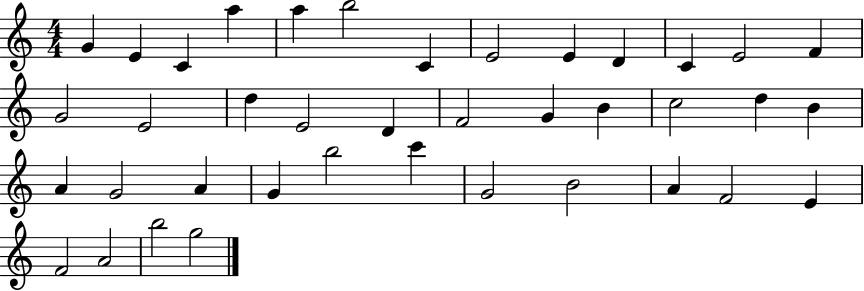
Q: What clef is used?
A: treble